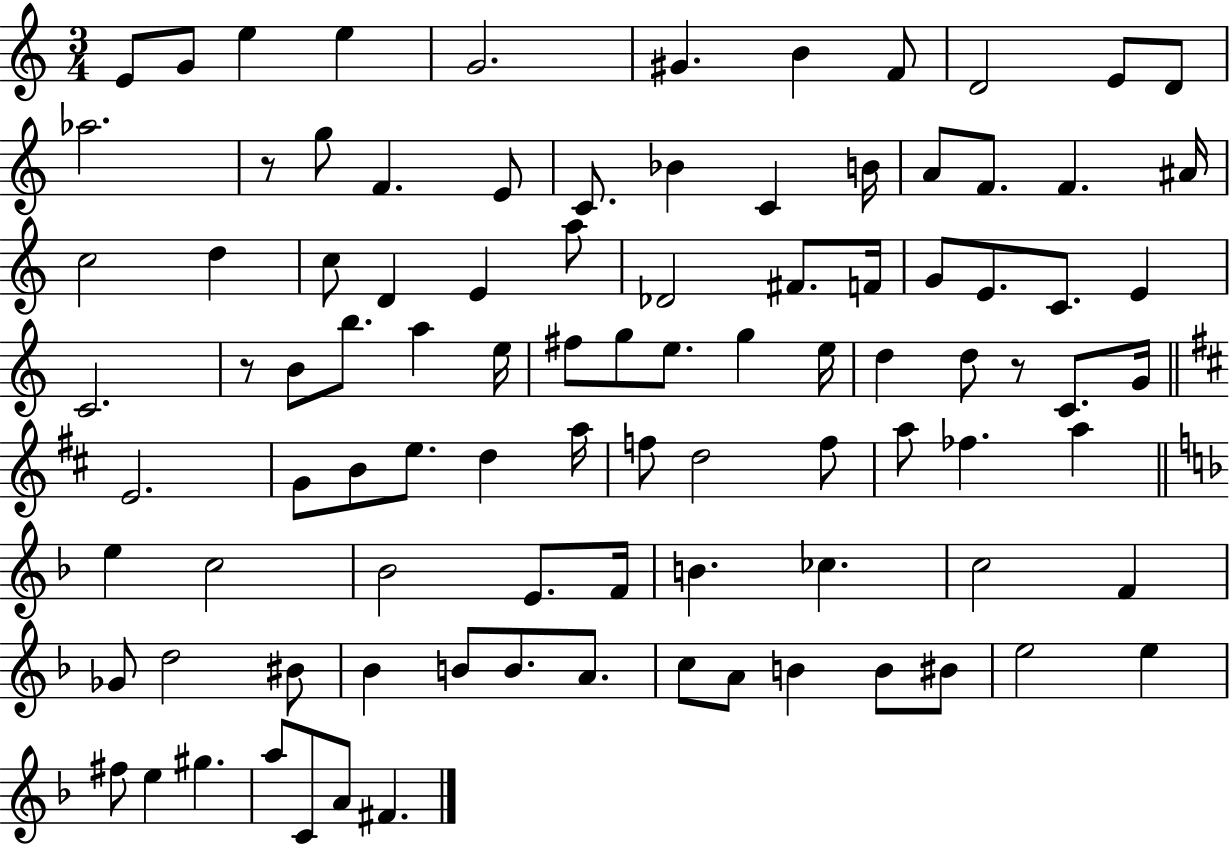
X:1
T:
M:3/4
L:1/8
K:C
E G e2 e2 | G6 | ^G3 B2 F | D4 E D |
_a6 | z g F3 E | C3/2 _B2 C2 =B/2 | A F3/2 F3 ^A/2 |
c4 d2 | c D2 E2 a | _D4 ^F3/2 =F/2 | G E3/2 C3/2 E2 |
C6 | z B b3/2 a2 e/2 | ^f g e3/2 g2 e/2 | d2 d z C3/2 G/2 ||
K:Bm
E6 | G B e3/2 d2 a/2 | =f d4 =f | a _f3 a2 ||
K:Dm
e2 c4 | B4 E3/2 F/2 | =B3 _c3 | c4 F2 |
_G d4 ^B | B2 =B =B3/2 A3/2 | c A =B2 =B ^B | e4 e2 |
^f e2 ^g3 | a C A ^F3 |]